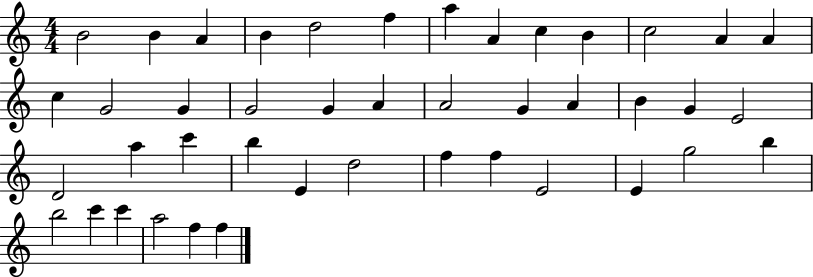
X:1
T:
M:4/4
L:1/8
K:C
B4 B2 A2 | B2 d4 f2 | a2 A2 c2 B2 | c4 A2 A2 |
c2 G4 G2 | G4 G2 A2 | A4 G2 A2 | B2 G2 E4 |
D4 a2 c'2 | b2 E2 d4 | f2 f2 E4 | E2 g4 b2 |
b4 c'2 c'2 | a4 f2 f2 |]